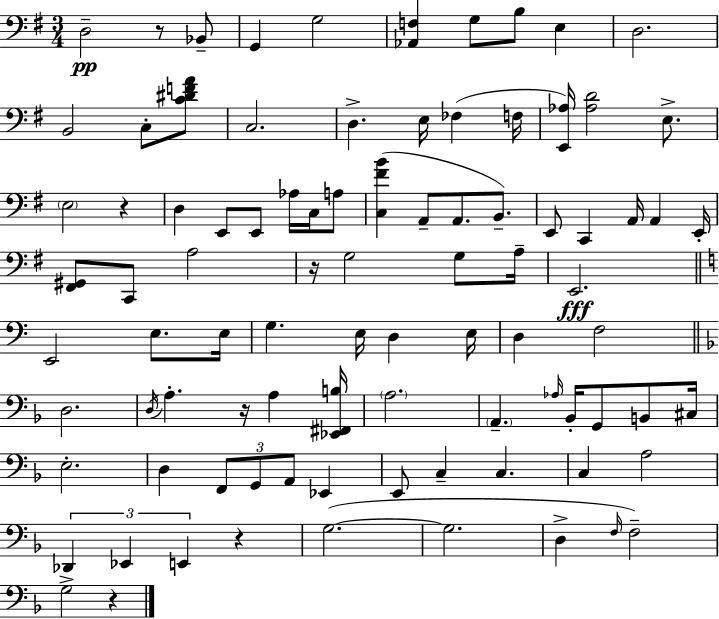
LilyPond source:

{
  \clef bass
  \numericTimeSignature
  \time 3/4
  \key g \major
  d2--\pp r8 bes,8-- | g,4 g2 | <aes, f>4 g8 b8 e4 | d2. | \break b,2 c8-. <c' dis' f' a'>8 | c2. | d4.-> e16 fes4( f16 | <e, aes>16) <aes d'>2 e8.-> | \break \parenthesize e2 r4 | d4 e,8 e,8 aes16 c16 a8 | <c fis' b'>4( a,8-- a,8. b,8.--) | e,8 c,4 a,16 a,4 e,16-. | \break <fis, gis,>8 c,8 a2 | r16 g2 g8 a16-- | e,2.\fff | \bar "||" \break \key c \major e,2 e8. e16 | g4. e16 d4 e16 | d4 f2 | \bar "||" \break \key f \major d2. | \acciaccatura { d16 } a4.-. r16 a4 <ees, fis, b>16 | \parenthesize a2. | \parenthesize a,4.-- \grace { aes16 } bes,16-. g,8 b,8 cis16 | \break e2.-. | d4 \tuplet 3/2 { f,8 g,8 a,8 } ees,4 | e,8 c4-- c4. | c4 a2 | \break \tuplet 3/2 { des,4 ees,4 e,4 } r4 | g2.~( | g2. | d4-> \grace { f16 }) f2-- | \break g2-> r4 | \bar "|."
}